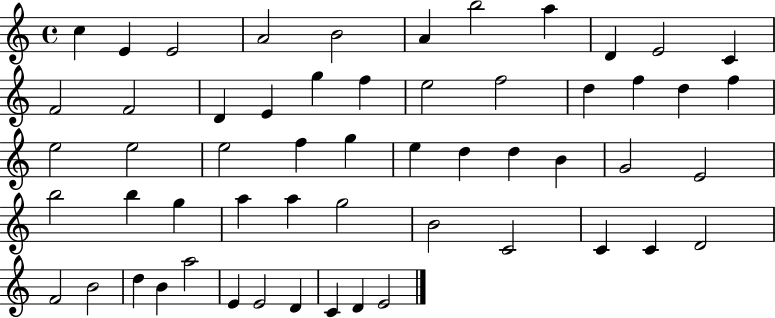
{
  \clef treble
  \time 4/4
  \defaultTimeSignature
  \key c \major
  c''4 e'4 e'2 | a'2 b'2 | a'4 b''2 a''4 | d'4 e'2 c'4 | \break f'2 f'2 | d'4 e'4 g''4 f''4 | e''2 f''2 | d''4 f''4 d''4 f''4 | \break e''2 e''2 | e''2 f''4 g''4 | e''4 d''4 d''4 b'4 | g'2 e'2 | \break b''2 b''4 g''4 | a''4 a''4 g''2 | b'2 c'2 | c'4 c'4 d'2 | \break f'2 b'2 | d''4 b'4 a''2 | e'4 e'2 d'4 | c'4 d'4 e'2 | \break \bar "|."
}